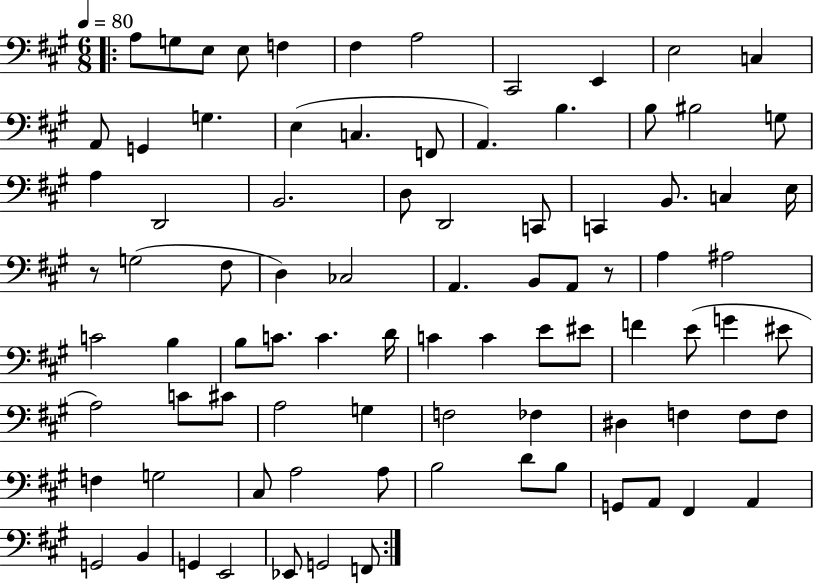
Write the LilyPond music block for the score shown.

{
  \clef bass
  \numericTimeSignature
  \time 6/8
  \key a \major
  \tempo 4 = 80
  \repeat volta 2 { \bar ".|:" a8 g8 e8 e8 f4 | fis4 a2 | cis,2 e,4 | e2 c4 | \break a,8 g,4 g4. | e4( c4. f,8 | a,4.) b4. | b8 bis2 g8 | \break a4 d,2 | b,2. | d8 d,2 c,8 | c,4 b,8. c4 e16 | \break r8 g2( fis8 | d4) ces2 | a,4. b,8 a,8 r8 | a4 ais2 | \break c'2 b4 | b8 c'8. c'4. d'16 | c'4 c'4 e'8 eis'8 | f'4 e'8( g'4 eis'8 | \break a2) c'8 cis'8 | a2 g4 | f2 fes4 | dis4 f4 f8 f8 | \break f4 g2 | cis8 a2 a8 | b2 d'8 b8 | g,8 a,8 fis,4 a,4 | \break g,2 b,4 | g,4 e,2 | ees,8 g,2 f,8 | }
}